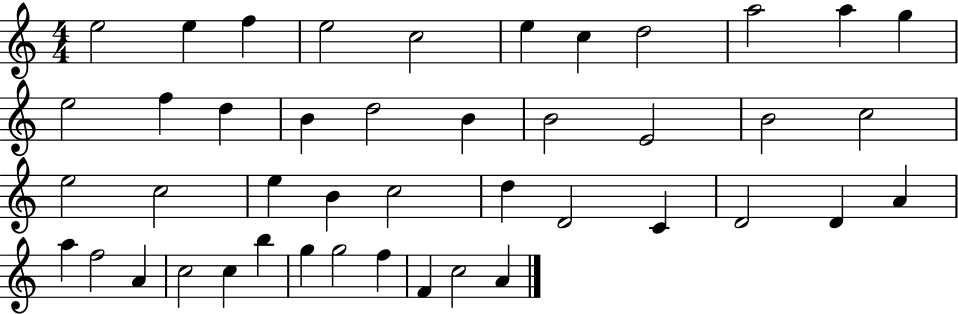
{
  \clef treble
  \numericTimeSignature
  \time 4/4
  \key c \major
  e''2 e''4 f''4 | e''2 c''2 | e''4 c''4 d''2 | a''2 a''4 g''4 | \break e''2 f''4 d''4 | b'4 d''2 b'4 | b'2 e'2 | b'2 c''2 | \break e''2 c''2 | e''4 b'4 c''2 | d''4 d'2 c'4 | d'2 d'4 a'4 | \break a''4 f''2 a'4 | c''2 c''4 b''4 | g''4 g''2 f''4 | f'4 c''2 a'4 | \break \bar "|."
}